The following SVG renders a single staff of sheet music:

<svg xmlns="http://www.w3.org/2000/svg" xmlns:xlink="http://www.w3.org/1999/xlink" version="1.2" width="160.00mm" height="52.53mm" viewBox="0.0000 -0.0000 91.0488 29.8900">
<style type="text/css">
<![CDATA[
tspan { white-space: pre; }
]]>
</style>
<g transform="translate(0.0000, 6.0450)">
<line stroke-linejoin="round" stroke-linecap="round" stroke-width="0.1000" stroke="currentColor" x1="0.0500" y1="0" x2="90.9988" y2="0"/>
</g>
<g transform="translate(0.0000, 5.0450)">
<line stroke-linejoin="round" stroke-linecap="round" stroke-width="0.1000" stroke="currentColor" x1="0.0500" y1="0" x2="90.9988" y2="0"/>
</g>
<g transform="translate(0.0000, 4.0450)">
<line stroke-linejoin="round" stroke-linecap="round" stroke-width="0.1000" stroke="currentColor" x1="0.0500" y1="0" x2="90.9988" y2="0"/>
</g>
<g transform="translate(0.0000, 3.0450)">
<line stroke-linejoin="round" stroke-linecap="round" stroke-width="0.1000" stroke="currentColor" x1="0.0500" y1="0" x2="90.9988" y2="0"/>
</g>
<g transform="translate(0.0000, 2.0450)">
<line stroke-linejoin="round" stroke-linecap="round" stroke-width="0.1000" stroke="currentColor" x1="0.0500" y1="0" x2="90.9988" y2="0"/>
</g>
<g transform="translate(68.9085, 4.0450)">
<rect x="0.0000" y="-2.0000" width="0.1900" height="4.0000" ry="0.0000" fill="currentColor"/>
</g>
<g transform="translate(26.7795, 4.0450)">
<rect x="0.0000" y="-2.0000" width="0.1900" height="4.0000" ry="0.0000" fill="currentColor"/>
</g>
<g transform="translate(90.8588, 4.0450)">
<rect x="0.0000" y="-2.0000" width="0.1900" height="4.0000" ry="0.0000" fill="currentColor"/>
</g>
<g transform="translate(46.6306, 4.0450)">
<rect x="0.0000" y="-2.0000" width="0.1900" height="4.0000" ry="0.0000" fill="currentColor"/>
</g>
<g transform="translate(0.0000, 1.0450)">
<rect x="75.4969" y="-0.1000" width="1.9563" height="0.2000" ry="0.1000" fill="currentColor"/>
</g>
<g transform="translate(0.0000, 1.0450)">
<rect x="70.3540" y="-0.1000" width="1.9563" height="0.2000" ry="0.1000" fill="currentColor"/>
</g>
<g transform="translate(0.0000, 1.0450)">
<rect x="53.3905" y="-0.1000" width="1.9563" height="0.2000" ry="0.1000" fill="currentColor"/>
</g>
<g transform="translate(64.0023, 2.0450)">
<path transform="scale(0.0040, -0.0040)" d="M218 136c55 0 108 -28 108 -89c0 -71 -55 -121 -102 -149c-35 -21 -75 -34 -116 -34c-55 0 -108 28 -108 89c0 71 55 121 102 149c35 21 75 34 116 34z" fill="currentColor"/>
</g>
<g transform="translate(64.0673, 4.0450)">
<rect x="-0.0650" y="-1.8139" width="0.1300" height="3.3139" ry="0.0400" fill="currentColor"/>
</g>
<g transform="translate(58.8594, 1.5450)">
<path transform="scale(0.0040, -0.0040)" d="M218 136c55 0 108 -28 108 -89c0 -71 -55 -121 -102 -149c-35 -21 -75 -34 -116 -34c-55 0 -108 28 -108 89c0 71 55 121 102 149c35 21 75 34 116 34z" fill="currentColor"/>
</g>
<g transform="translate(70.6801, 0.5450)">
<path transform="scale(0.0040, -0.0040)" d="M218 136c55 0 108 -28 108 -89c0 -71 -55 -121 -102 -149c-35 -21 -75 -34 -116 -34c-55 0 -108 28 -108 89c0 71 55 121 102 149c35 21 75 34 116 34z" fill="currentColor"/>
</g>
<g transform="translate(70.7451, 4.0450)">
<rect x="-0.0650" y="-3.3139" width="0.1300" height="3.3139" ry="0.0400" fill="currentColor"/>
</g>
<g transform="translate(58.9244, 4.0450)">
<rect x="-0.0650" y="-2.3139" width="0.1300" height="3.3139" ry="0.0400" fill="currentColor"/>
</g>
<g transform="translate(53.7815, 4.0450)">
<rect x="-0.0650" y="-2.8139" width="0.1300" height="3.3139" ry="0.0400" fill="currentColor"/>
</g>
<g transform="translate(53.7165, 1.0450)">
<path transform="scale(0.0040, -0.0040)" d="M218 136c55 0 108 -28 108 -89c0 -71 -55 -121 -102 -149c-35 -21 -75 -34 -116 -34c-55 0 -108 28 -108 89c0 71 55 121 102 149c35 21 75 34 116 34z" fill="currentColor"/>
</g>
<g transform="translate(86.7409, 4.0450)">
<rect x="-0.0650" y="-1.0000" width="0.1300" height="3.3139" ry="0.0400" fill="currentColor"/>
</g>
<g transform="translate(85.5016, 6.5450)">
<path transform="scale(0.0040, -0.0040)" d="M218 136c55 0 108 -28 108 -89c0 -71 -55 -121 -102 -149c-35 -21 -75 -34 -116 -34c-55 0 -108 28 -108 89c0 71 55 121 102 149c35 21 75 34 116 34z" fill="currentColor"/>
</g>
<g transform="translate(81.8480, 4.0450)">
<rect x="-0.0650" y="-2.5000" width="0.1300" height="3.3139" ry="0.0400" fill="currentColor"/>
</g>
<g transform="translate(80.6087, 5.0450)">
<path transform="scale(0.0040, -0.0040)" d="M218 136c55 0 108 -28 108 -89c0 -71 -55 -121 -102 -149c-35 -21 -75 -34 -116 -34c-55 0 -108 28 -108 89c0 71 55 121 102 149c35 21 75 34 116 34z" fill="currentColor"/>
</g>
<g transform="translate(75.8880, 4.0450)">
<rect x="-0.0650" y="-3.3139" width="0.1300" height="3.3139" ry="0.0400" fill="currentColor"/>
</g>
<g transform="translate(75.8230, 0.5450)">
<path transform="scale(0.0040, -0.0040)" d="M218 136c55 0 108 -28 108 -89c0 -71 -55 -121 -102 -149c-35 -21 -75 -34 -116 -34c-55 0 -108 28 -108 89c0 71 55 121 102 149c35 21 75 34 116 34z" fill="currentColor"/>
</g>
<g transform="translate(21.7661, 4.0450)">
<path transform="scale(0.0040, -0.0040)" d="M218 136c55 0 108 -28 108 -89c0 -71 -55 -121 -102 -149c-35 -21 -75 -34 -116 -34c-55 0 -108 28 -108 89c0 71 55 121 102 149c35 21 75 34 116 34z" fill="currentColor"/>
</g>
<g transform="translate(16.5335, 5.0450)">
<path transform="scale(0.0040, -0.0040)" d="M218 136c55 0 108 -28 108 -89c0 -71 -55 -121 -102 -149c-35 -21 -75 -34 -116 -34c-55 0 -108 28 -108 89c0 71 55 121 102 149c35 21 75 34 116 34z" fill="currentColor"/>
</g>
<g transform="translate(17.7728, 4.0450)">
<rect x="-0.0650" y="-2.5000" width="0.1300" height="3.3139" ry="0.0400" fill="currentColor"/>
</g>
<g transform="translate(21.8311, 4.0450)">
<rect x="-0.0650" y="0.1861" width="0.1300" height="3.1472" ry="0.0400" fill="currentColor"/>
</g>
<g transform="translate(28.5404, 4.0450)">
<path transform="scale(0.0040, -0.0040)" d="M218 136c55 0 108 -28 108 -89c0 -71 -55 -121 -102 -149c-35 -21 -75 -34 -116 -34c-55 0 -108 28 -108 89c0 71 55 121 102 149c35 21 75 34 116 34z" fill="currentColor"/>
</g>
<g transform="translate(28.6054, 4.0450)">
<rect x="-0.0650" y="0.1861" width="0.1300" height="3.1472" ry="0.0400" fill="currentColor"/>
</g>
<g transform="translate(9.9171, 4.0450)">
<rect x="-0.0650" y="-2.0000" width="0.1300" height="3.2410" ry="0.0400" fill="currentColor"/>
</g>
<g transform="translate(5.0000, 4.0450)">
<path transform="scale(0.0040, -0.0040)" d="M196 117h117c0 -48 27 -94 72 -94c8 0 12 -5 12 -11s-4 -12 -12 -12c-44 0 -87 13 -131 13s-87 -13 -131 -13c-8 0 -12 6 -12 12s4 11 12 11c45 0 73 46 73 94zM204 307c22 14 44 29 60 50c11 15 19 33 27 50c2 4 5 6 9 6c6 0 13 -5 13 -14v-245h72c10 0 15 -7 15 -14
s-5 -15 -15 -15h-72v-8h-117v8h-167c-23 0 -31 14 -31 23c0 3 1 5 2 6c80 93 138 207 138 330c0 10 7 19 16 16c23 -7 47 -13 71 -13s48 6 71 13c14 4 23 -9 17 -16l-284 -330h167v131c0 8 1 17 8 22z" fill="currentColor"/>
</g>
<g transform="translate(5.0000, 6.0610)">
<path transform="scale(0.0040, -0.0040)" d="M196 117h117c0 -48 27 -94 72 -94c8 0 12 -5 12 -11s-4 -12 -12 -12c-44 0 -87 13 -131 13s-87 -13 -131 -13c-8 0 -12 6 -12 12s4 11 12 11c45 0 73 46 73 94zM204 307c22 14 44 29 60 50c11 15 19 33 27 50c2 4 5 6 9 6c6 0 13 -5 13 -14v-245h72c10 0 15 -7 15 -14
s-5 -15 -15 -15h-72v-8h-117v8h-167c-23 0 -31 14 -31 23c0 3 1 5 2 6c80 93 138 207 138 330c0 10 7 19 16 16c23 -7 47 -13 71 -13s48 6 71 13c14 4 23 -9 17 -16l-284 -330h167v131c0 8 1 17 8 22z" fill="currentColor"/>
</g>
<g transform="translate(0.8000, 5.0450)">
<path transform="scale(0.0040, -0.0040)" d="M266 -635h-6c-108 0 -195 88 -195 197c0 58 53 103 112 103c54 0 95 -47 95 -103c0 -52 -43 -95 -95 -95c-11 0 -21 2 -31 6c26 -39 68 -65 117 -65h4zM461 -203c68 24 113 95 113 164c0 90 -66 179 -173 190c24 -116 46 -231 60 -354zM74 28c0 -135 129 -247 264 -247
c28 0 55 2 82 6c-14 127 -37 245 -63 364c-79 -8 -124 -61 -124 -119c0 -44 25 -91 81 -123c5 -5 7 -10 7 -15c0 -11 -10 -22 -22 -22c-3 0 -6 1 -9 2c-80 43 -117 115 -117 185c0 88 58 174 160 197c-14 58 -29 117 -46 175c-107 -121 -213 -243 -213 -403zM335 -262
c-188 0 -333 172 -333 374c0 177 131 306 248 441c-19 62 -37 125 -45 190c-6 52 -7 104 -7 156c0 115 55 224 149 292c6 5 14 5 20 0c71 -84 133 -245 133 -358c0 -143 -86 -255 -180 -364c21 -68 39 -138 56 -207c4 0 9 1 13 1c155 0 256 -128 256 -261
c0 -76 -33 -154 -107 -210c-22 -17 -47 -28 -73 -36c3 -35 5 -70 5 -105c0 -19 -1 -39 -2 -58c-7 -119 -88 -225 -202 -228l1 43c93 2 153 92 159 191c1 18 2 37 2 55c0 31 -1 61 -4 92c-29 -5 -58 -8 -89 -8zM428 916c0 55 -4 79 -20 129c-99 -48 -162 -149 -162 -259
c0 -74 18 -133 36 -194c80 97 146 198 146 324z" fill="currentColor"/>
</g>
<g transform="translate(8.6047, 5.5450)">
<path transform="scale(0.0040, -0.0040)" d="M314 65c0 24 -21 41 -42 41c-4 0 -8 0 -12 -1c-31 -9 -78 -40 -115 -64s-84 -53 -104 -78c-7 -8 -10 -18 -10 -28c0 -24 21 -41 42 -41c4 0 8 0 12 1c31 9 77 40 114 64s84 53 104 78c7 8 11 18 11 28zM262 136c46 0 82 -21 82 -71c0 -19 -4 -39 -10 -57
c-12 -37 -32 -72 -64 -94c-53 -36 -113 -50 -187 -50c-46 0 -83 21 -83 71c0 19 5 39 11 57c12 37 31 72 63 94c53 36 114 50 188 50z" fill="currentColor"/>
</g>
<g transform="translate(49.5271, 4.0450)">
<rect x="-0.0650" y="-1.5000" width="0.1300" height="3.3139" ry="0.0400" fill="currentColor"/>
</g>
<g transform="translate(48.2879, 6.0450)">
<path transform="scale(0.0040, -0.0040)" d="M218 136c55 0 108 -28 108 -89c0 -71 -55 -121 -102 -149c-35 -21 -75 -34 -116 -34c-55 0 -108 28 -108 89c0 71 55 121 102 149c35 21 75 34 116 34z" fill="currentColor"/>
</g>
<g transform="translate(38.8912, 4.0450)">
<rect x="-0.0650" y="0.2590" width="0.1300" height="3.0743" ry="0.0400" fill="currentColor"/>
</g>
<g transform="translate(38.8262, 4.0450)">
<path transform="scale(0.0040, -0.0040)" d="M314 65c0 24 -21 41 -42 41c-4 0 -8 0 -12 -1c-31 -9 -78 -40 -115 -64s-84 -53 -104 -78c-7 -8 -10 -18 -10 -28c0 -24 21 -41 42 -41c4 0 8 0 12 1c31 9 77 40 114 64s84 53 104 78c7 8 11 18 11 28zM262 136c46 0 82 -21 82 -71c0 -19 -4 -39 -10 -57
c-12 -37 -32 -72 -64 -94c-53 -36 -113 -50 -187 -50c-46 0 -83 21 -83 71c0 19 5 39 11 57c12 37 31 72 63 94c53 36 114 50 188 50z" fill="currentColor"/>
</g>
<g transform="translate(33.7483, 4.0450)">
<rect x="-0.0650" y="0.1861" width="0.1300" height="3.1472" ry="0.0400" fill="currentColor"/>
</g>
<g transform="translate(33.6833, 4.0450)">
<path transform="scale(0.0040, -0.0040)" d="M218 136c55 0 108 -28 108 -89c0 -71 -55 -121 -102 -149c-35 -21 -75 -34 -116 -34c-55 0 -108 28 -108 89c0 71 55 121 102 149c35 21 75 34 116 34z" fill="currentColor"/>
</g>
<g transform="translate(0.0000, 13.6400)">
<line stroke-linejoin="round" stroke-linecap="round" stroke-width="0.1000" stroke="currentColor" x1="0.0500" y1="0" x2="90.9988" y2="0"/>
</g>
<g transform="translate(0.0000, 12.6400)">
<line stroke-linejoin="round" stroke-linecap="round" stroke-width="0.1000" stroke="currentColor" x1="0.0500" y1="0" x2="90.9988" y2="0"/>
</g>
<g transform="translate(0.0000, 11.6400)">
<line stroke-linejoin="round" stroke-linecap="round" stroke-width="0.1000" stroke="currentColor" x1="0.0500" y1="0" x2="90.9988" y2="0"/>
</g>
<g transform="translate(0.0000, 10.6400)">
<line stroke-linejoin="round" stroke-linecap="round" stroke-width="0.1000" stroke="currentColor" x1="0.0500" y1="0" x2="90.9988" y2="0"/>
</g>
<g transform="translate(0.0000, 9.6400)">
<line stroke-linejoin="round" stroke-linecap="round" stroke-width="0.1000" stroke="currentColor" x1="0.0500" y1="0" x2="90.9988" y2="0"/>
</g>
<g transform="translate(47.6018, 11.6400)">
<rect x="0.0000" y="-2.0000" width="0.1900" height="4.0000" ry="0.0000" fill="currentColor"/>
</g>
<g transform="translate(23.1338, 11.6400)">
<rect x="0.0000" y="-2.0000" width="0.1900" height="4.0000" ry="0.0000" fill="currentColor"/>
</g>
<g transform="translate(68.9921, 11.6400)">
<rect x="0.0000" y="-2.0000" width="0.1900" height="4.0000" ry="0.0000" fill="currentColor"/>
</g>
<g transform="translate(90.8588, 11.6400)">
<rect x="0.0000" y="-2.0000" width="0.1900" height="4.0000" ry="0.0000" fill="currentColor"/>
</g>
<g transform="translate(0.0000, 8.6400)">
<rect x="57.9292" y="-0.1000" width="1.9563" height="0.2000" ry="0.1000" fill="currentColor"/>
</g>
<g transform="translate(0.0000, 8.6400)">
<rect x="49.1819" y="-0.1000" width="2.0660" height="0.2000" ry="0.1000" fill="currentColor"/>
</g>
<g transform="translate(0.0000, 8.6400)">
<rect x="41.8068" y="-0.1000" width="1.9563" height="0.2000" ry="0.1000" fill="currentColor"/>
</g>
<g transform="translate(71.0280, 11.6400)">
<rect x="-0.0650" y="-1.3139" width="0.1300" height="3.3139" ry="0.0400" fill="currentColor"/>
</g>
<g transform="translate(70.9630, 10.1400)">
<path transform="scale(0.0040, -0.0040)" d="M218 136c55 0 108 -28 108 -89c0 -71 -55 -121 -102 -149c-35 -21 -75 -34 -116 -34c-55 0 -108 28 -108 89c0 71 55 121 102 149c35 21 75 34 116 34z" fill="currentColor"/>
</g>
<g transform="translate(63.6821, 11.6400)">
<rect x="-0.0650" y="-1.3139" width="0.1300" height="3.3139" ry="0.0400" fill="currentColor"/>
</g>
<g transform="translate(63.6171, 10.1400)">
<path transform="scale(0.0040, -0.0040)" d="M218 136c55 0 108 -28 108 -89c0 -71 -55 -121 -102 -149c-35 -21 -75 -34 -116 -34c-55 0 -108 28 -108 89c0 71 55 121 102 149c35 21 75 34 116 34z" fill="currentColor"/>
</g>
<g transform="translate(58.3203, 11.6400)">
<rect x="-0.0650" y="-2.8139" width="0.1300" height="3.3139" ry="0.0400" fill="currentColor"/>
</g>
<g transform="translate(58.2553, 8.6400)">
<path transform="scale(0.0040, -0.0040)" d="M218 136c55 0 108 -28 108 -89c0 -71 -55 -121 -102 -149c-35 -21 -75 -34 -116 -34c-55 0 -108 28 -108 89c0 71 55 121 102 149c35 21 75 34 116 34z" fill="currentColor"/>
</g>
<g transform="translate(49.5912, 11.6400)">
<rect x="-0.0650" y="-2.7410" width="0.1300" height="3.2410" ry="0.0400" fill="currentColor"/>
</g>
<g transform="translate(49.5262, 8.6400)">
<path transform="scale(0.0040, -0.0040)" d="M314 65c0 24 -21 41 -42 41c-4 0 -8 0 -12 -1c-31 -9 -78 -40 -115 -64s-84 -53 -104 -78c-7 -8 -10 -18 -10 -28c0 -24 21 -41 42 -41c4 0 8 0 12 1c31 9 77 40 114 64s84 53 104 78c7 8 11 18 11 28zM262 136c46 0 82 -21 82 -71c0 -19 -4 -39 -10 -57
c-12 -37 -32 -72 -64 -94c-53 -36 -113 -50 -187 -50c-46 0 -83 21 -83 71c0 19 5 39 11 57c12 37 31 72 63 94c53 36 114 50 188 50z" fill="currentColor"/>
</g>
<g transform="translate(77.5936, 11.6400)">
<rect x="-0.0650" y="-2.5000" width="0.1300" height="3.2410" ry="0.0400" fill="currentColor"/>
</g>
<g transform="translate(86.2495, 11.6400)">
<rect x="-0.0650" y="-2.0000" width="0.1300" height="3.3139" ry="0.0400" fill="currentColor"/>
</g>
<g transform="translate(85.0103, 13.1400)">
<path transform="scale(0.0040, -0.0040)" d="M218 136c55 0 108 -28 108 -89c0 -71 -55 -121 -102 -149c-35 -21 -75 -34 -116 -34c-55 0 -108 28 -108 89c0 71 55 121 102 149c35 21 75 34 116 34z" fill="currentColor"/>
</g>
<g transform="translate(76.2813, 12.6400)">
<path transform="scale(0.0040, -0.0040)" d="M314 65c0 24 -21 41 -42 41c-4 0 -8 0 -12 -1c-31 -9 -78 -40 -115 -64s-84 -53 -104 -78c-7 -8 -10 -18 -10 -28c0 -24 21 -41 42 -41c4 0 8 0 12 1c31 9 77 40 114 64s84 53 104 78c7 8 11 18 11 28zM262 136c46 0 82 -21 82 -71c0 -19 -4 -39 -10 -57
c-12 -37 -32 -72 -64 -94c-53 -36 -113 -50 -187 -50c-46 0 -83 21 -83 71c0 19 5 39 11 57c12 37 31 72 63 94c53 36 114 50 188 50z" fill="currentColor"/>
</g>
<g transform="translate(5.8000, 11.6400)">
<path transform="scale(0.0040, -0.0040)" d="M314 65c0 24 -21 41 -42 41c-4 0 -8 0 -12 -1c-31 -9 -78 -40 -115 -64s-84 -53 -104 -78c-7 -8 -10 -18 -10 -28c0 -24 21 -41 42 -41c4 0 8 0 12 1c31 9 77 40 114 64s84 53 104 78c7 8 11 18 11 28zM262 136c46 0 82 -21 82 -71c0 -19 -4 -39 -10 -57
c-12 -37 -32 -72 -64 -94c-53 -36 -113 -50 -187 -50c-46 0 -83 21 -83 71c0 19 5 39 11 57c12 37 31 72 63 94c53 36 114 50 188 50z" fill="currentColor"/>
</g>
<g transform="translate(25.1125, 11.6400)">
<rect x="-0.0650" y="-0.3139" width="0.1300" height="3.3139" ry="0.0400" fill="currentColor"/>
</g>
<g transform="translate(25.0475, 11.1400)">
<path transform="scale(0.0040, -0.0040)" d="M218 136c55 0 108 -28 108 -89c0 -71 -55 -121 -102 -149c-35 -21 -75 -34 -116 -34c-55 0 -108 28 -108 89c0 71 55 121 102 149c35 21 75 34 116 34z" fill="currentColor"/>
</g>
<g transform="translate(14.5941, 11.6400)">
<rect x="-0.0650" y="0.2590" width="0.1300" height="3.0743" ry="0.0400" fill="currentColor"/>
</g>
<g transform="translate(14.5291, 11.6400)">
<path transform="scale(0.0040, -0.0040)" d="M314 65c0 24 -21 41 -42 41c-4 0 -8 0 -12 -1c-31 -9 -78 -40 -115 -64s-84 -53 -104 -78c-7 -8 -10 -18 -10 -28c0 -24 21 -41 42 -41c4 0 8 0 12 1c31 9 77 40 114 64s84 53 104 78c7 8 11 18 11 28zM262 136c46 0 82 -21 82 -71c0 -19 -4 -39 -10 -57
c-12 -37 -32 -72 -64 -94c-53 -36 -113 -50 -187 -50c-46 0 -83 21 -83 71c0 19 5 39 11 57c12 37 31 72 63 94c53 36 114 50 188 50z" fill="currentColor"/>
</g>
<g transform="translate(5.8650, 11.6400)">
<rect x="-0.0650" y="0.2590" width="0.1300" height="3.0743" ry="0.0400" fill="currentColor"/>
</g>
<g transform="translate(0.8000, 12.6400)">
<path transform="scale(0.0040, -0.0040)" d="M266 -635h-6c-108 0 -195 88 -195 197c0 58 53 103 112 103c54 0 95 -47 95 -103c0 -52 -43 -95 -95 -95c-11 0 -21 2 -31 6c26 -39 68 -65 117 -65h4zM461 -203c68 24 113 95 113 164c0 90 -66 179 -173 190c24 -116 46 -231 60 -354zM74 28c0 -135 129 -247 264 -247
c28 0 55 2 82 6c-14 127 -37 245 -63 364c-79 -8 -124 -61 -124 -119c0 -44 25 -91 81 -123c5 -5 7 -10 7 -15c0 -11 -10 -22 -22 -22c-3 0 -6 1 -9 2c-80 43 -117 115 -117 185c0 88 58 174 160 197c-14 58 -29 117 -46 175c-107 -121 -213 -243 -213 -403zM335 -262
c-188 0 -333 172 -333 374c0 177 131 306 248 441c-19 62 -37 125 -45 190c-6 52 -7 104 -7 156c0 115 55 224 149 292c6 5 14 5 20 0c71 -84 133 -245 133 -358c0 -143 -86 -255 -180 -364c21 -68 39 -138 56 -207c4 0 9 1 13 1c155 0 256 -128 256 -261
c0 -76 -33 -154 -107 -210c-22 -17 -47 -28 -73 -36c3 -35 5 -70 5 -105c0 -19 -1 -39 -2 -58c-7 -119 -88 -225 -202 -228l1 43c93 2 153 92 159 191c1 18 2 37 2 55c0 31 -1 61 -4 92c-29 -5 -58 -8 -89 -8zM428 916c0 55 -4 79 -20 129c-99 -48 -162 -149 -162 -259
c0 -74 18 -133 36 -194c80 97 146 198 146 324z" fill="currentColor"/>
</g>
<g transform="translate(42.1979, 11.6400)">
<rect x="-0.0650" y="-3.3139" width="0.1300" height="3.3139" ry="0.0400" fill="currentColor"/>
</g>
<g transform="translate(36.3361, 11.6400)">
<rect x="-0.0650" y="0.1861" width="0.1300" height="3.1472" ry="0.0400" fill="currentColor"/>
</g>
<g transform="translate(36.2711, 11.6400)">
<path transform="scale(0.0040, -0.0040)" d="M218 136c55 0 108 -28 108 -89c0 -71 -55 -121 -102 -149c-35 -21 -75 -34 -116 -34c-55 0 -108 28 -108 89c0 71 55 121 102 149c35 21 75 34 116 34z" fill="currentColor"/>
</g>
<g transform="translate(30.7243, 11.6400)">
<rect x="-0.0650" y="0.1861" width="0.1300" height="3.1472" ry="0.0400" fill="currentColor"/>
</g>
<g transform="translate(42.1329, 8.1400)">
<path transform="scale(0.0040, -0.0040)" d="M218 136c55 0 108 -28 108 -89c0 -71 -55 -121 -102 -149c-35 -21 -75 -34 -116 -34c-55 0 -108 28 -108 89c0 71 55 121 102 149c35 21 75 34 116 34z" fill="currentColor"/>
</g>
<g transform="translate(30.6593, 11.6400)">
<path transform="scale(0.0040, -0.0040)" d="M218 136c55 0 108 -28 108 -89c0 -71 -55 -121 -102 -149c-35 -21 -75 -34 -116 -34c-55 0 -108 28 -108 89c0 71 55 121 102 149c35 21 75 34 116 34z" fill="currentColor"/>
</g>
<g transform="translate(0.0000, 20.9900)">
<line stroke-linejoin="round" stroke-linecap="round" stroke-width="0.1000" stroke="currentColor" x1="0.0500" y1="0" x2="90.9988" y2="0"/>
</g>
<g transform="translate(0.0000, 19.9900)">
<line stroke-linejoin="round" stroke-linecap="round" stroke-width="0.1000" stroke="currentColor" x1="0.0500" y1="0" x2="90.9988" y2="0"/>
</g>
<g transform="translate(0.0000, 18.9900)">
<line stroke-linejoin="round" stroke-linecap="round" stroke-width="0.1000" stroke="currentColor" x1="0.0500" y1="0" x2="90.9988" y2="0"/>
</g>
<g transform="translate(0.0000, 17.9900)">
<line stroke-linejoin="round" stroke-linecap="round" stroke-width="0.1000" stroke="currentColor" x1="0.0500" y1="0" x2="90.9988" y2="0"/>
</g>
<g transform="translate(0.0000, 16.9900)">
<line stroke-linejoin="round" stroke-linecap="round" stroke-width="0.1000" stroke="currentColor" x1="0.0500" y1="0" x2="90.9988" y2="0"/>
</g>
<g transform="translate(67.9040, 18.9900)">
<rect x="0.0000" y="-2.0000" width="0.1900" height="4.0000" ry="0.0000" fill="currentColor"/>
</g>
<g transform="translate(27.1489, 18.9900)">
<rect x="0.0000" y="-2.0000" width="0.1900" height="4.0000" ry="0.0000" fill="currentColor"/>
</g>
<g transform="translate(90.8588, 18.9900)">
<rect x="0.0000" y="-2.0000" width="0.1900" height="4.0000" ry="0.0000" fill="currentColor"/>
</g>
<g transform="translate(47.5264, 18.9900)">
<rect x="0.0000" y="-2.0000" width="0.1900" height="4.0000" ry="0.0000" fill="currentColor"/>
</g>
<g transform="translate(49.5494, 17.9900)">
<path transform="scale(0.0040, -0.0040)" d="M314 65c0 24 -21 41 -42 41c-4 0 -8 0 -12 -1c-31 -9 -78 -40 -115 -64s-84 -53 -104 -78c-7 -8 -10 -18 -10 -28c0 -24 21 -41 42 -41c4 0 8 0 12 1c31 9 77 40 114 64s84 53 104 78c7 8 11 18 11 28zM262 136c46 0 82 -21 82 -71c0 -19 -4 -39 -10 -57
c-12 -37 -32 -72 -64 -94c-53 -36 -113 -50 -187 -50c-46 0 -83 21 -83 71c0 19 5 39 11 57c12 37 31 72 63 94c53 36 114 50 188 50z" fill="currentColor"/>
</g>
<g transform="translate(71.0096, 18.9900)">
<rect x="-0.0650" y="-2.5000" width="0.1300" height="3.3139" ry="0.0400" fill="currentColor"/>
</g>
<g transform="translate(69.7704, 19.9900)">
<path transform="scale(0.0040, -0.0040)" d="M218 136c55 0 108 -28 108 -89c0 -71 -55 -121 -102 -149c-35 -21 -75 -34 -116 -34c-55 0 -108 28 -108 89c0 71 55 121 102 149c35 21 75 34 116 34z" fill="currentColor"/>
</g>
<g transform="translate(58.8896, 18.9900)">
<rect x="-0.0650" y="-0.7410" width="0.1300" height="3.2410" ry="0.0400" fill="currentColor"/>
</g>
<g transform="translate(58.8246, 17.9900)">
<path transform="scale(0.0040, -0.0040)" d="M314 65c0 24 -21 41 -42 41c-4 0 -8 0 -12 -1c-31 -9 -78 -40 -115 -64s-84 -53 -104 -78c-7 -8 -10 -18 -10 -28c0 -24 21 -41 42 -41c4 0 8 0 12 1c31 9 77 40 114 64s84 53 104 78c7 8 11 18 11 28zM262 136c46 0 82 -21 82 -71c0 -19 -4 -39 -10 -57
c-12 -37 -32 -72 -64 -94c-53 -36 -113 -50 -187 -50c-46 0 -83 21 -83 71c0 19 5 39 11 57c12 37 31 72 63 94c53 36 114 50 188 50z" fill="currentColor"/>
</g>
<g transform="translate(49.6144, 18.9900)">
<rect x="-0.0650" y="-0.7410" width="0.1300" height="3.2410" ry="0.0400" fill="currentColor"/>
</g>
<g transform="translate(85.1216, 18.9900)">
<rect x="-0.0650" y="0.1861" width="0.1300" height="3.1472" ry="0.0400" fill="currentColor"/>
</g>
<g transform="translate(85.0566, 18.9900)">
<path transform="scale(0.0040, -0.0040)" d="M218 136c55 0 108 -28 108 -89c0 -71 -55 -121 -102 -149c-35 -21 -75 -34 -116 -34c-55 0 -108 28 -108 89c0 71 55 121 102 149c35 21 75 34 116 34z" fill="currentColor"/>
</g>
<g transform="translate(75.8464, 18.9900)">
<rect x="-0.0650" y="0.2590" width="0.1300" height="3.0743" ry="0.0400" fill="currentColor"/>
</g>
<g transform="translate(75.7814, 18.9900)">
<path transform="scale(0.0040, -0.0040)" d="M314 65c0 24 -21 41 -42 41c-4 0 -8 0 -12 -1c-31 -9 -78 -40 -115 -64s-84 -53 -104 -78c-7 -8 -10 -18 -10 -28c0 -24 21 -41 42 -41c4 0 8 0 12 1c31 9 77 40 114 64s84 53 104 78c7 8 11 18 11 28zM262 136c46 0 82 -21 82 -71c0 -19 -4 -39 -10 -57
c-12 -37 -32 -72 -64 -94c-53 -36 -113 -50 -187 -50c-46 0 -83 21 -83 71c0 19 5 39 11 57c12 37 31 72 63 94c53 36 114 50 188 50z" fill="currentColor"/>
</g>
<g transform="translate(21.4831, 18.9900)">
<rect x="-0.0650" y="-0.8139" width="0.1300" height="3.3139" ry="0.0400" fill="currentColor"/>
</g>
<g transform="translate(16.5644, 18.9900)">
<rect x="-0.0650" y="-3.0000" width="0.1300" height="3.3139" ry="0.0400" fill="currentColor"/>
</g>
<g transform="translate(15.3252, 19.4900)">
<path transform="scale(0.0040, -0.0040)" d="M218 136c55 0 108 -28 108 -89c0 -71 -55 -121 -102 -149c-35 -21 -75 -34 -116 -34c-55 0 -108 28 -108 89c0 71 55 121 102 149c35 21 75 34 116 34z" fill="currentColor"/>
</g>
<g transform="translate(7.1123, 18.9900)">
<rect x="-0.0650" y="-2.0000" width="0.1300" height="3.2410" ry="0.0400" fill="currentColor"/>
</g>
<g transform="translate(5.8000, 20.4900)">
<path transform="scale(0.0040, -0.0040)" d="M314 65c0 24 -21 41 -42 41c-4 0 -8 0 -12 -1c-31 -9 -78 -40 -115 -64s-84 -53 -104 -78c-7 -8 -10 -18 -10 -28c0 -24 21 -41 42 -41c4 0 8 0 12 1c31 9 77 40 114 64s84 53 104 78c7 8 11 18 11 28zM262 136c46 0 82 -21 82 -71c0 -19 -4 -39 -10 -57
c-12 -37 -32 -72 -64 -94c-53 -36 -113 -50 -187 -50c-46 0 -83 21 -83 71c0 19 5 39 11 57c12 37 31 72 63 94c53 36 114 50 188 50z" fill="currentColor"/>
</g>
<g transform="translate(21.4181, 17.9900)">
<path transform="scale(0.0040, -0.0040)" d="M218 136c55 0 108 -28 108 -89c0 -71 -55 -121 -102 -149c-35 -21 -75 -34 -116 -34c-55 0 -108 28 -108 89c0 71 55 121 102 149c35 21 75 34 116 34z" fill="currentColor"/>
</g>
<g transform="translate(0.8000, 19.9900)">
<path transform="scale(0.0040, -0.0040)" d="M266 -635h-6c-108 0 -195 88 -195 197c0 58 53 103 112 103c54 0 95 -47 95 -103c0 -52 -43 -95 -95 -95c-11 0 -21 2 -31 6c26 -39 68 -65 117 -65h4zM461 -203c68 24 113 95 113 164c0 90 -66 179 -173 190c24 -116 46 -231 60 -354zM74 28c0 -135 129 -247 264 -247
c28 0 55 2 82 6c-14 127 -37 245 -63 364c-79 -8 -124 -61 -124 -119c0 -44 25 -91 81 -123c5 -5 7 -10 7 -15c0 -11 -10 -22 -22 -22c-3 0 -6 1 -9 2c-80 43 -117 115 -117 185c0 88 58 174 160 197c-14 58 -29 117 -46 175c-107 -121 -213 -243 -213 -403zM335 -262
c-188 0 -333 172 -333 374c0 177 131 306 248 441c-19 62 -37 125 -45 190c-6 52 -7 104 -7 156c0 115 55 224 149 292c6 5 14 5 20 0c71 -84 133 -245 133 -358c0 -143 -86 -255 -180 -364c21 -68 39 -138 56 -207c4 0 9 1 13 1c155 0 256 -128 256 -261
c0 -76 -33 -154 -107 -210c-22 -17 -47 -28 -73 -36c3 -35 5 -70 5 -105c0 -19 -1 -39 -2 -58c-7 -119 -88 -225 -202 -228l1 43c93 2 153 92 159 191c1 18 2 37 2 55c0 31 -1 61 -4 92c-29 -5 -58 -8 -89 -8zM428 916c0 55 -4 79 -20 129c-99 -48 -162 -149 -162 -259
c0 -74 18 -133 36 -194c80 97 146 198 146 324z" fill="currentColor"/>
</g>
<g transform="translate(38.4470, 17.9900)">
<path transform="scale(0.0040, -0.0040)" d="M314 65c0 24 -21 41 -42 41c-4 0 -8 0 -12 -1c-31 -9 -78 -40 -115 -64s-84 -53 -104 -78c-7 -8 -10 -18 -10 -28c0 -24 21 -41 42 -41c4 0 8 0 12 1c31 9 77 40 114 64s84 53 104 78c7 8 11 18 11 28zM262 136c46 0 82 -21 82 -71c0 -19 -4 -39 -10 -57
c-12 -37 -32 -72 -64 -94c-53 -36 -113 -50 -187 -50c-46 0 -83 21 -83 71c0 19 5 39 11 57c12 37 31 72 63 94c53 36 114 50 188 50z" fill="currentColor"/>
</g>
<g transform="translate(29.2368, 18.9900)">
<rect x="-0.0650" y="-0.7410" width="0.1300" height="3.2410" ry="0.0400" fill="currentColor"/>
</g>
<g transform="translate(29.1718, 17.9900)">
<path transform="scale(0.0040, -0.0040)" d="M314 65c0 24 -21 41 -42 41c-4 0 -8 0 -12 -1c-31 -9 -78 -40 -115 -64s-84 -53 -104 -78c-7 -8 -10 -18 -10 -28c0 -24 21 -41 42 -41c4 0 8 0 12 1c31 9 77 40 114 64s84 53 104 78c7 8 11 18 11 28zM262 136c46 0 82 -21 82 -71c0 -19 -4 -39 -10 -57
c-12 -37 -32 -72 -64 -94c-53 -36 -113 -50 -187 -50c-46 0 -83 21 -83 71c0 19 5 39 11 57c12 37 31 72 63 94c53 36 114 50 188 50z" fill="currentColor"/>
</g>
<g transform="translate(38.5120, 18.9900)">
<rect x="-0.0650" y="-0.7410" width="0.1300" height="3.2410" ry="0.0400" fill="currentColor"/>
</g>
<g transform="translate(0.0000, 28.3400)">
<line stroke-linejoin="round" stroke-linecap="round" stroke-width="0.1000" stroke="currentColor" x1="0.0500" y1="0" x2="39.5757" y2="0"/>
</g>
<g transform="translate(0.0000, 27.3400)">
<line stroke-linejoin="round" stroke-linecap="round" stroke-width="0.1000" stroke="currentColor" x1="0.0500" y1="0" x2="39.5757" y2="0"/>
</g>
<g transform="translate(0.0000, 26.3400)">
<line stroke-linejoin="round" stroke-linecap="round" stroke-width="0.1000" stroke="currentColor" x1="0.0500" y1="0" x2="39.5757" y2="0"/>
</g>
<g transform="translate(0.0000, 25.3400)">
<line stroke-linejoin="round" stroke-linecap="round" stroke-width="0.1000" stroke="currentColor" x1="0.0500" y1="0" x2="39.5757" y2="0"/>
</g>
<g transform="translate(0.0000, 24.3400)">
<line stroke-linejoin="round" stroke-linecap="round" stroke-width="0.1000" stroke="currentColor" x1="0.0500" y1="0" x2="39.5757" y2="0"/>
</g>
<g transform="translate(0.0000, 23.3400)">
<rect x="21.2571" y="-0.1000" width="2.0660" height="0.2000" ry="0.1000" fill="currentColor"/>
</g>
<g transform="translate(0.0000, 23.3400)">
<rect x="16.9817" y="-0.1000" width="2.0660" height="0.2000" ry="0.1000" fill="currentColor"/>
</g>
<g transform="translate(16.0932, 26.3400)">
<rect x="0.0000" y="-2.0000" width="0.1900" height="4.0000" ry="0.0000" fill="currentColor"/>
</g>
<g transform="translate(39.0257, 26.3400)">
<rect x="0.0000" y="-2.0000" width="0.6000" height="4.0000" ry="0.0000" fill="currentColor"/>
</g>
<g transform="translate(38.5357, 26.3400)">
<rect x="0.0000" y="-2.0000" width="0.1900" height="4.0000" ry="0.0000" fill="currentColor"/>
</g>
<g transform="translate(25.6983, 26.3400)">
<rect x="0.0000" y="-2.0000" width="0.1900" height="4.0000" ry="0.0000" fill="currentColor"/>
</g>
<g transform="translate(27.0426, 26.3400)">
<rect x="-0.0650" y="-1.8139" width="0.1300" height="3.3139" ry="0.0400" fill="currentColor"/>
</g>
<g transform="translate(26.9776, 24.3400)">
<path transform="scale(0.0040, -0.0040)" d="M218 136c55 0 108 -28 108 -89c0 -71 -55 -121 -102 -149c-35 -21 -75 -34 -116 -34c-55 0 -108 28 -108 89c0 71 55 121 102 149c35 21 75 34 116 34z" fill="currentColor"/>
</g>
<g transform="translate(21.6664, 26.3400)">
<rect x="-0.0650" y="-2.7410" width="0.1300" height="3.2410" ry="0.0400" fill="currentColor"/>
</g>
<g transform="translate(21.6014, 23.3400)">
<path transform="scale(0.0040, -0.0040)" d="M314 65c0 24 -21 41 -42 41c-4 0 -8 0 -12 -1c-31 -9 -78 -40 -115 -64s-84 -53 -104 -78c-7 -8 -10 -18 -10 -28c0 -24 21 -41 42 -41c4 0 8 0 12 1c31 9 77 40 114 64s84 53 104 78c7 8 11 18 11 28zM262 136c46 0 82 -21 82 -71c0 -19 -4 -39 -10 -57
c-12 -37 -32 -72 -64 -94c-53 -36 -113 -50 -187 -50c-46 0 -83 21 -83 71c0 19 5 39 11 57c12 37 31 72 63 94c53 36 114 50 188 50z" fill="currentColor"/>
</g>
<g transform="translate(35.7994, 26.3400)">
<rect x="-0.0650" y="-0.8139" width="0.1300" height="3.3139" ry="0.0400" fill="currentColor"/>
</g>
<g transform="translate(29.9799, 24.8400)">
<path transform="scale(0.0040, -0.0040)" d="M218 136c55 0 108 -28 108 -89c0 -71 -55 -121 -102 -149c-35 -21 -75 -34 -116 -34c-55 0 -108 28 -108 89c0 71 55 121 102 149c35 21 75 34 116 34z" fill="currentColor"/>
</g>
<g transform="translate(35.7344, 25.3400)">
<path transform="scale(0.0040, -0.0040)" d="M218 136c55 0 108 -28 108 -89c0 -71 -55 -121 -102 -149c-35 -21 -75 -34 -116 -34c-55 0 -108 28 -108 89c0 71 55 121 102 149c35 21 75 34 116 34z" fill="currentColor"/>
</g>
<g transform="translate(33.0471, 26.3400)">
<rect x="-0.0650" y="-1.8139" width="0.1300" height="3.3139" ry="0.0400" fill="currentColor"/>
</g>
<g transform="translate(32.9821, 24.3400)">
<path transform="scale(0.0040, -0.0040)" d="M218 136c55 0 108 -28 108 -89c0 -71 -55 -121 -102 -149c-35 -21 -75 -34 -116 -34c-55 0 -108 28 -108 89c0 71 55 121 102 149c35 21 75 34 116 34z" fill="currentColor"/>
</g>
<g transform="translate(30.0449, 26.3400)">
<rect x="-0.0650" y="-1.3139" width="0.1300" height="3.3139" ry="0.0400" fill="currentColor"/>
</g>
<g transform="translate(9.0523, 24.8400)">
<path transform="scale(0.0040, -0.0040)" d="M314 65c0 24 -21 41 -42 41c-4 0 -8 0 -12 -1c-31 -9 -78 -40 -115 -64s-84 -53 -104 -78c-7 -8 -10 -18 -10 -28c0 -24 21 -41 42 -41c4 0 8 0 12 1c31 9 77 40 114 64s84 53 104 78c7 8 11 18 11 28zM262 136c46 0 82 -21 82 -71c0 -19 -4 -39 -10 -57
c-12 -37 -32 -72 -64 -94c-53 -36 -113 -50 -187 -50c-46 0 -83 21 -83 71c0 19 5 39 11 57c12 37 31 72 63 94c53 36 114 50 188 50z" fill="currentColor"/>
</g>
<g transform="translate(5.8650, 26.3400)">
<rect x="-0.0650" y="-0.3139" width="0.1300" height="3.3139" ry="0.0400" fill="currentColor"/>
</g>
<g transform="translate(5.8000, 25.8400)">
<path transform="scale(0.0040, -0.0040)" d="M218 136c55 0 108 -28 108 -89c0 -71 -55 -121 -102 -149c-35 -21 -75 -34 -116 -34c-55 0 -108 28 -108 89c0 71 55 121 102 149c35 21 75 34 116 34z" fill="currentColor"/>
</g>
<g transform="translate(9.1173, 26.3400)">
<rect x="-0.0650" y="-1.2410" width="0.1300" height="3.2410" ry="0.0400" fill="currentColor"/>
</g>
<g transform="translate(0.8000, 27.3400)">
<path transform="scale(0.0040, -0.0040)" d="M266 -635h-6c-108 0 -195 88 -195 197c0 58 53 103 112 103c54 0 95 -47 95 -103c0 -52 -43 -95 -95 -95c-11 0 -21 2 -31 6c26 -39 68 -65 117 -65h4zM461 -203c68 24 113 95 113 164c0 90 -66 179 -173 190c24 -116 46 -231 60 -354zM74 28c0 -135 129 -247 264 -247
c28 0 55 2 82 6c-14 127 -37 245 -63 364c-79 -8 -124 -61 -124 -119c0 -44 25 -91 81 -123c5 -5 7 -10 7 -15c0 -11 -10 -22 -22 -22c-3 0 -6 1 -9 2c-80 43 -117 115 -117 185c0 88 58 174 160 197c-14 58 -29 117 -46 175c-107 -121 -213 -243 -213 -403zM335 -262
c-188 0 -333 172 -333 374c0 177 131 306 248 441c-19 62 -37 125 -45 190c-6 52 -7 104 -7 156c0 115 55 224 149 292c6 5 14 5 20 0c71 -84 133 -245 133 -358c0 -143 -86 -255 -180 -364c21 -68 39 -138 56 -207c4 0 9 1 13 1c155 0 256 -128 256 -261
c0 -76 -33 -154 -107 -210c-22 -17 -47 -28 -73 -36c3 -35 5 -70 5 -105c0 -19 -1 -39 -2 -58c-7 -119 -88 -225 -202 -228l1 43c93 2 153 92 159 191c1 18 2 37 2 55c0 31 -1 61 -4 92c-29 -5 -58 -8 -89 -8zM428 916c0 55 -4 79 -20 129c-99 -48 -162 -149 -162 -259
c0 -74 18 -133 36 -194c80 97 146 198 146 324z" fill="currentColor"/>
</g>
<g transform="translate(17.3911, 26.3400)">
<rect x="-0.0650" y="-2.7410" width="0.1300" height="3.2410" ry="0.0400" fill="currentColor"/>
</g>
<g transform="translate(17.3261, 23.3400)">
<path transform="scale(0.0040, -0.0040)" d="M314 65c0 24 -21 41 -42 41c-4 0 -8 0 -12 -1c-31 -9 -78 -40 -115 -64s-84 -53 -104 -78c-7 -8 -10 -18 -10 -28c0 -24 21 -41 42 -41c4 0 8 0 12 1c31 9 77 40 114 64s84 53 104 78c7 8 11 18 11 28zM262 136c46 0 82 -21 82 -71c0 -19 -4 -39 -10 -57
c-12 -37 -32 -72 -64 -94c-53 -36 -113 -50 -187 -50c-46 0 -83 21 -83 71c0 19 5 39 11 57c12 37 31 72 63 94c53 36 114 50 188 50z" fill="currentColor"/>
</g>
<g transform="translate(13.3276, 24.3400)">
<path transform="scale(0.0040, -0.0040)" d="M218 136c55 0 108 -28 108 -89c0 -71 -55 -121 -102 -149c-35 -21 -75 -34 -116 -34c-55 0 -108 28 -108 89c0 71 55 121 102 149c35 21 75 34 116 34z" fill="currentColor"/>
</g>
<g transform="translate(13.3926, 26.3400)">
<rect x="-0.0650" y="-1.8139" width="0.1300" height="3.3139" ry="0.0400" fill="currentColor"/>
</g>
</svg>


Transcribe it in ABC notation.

X:1
T:
M:4/4
L:1/8
K:C
F4 G2 B2 | B2 B2 B4 | E2 a2 g2 f2 | b2 b2 G2 D2 |
B4 B4 | c2 B2 B2 b2 | a4 a2 e2 | e2 G4 F2 |
F4 A2 d2 | d4 d4 | d4 d4 | G2 B4 B2 |
c2 e4 f2 | a4 a4 | f2 e2 f2 d2 |]